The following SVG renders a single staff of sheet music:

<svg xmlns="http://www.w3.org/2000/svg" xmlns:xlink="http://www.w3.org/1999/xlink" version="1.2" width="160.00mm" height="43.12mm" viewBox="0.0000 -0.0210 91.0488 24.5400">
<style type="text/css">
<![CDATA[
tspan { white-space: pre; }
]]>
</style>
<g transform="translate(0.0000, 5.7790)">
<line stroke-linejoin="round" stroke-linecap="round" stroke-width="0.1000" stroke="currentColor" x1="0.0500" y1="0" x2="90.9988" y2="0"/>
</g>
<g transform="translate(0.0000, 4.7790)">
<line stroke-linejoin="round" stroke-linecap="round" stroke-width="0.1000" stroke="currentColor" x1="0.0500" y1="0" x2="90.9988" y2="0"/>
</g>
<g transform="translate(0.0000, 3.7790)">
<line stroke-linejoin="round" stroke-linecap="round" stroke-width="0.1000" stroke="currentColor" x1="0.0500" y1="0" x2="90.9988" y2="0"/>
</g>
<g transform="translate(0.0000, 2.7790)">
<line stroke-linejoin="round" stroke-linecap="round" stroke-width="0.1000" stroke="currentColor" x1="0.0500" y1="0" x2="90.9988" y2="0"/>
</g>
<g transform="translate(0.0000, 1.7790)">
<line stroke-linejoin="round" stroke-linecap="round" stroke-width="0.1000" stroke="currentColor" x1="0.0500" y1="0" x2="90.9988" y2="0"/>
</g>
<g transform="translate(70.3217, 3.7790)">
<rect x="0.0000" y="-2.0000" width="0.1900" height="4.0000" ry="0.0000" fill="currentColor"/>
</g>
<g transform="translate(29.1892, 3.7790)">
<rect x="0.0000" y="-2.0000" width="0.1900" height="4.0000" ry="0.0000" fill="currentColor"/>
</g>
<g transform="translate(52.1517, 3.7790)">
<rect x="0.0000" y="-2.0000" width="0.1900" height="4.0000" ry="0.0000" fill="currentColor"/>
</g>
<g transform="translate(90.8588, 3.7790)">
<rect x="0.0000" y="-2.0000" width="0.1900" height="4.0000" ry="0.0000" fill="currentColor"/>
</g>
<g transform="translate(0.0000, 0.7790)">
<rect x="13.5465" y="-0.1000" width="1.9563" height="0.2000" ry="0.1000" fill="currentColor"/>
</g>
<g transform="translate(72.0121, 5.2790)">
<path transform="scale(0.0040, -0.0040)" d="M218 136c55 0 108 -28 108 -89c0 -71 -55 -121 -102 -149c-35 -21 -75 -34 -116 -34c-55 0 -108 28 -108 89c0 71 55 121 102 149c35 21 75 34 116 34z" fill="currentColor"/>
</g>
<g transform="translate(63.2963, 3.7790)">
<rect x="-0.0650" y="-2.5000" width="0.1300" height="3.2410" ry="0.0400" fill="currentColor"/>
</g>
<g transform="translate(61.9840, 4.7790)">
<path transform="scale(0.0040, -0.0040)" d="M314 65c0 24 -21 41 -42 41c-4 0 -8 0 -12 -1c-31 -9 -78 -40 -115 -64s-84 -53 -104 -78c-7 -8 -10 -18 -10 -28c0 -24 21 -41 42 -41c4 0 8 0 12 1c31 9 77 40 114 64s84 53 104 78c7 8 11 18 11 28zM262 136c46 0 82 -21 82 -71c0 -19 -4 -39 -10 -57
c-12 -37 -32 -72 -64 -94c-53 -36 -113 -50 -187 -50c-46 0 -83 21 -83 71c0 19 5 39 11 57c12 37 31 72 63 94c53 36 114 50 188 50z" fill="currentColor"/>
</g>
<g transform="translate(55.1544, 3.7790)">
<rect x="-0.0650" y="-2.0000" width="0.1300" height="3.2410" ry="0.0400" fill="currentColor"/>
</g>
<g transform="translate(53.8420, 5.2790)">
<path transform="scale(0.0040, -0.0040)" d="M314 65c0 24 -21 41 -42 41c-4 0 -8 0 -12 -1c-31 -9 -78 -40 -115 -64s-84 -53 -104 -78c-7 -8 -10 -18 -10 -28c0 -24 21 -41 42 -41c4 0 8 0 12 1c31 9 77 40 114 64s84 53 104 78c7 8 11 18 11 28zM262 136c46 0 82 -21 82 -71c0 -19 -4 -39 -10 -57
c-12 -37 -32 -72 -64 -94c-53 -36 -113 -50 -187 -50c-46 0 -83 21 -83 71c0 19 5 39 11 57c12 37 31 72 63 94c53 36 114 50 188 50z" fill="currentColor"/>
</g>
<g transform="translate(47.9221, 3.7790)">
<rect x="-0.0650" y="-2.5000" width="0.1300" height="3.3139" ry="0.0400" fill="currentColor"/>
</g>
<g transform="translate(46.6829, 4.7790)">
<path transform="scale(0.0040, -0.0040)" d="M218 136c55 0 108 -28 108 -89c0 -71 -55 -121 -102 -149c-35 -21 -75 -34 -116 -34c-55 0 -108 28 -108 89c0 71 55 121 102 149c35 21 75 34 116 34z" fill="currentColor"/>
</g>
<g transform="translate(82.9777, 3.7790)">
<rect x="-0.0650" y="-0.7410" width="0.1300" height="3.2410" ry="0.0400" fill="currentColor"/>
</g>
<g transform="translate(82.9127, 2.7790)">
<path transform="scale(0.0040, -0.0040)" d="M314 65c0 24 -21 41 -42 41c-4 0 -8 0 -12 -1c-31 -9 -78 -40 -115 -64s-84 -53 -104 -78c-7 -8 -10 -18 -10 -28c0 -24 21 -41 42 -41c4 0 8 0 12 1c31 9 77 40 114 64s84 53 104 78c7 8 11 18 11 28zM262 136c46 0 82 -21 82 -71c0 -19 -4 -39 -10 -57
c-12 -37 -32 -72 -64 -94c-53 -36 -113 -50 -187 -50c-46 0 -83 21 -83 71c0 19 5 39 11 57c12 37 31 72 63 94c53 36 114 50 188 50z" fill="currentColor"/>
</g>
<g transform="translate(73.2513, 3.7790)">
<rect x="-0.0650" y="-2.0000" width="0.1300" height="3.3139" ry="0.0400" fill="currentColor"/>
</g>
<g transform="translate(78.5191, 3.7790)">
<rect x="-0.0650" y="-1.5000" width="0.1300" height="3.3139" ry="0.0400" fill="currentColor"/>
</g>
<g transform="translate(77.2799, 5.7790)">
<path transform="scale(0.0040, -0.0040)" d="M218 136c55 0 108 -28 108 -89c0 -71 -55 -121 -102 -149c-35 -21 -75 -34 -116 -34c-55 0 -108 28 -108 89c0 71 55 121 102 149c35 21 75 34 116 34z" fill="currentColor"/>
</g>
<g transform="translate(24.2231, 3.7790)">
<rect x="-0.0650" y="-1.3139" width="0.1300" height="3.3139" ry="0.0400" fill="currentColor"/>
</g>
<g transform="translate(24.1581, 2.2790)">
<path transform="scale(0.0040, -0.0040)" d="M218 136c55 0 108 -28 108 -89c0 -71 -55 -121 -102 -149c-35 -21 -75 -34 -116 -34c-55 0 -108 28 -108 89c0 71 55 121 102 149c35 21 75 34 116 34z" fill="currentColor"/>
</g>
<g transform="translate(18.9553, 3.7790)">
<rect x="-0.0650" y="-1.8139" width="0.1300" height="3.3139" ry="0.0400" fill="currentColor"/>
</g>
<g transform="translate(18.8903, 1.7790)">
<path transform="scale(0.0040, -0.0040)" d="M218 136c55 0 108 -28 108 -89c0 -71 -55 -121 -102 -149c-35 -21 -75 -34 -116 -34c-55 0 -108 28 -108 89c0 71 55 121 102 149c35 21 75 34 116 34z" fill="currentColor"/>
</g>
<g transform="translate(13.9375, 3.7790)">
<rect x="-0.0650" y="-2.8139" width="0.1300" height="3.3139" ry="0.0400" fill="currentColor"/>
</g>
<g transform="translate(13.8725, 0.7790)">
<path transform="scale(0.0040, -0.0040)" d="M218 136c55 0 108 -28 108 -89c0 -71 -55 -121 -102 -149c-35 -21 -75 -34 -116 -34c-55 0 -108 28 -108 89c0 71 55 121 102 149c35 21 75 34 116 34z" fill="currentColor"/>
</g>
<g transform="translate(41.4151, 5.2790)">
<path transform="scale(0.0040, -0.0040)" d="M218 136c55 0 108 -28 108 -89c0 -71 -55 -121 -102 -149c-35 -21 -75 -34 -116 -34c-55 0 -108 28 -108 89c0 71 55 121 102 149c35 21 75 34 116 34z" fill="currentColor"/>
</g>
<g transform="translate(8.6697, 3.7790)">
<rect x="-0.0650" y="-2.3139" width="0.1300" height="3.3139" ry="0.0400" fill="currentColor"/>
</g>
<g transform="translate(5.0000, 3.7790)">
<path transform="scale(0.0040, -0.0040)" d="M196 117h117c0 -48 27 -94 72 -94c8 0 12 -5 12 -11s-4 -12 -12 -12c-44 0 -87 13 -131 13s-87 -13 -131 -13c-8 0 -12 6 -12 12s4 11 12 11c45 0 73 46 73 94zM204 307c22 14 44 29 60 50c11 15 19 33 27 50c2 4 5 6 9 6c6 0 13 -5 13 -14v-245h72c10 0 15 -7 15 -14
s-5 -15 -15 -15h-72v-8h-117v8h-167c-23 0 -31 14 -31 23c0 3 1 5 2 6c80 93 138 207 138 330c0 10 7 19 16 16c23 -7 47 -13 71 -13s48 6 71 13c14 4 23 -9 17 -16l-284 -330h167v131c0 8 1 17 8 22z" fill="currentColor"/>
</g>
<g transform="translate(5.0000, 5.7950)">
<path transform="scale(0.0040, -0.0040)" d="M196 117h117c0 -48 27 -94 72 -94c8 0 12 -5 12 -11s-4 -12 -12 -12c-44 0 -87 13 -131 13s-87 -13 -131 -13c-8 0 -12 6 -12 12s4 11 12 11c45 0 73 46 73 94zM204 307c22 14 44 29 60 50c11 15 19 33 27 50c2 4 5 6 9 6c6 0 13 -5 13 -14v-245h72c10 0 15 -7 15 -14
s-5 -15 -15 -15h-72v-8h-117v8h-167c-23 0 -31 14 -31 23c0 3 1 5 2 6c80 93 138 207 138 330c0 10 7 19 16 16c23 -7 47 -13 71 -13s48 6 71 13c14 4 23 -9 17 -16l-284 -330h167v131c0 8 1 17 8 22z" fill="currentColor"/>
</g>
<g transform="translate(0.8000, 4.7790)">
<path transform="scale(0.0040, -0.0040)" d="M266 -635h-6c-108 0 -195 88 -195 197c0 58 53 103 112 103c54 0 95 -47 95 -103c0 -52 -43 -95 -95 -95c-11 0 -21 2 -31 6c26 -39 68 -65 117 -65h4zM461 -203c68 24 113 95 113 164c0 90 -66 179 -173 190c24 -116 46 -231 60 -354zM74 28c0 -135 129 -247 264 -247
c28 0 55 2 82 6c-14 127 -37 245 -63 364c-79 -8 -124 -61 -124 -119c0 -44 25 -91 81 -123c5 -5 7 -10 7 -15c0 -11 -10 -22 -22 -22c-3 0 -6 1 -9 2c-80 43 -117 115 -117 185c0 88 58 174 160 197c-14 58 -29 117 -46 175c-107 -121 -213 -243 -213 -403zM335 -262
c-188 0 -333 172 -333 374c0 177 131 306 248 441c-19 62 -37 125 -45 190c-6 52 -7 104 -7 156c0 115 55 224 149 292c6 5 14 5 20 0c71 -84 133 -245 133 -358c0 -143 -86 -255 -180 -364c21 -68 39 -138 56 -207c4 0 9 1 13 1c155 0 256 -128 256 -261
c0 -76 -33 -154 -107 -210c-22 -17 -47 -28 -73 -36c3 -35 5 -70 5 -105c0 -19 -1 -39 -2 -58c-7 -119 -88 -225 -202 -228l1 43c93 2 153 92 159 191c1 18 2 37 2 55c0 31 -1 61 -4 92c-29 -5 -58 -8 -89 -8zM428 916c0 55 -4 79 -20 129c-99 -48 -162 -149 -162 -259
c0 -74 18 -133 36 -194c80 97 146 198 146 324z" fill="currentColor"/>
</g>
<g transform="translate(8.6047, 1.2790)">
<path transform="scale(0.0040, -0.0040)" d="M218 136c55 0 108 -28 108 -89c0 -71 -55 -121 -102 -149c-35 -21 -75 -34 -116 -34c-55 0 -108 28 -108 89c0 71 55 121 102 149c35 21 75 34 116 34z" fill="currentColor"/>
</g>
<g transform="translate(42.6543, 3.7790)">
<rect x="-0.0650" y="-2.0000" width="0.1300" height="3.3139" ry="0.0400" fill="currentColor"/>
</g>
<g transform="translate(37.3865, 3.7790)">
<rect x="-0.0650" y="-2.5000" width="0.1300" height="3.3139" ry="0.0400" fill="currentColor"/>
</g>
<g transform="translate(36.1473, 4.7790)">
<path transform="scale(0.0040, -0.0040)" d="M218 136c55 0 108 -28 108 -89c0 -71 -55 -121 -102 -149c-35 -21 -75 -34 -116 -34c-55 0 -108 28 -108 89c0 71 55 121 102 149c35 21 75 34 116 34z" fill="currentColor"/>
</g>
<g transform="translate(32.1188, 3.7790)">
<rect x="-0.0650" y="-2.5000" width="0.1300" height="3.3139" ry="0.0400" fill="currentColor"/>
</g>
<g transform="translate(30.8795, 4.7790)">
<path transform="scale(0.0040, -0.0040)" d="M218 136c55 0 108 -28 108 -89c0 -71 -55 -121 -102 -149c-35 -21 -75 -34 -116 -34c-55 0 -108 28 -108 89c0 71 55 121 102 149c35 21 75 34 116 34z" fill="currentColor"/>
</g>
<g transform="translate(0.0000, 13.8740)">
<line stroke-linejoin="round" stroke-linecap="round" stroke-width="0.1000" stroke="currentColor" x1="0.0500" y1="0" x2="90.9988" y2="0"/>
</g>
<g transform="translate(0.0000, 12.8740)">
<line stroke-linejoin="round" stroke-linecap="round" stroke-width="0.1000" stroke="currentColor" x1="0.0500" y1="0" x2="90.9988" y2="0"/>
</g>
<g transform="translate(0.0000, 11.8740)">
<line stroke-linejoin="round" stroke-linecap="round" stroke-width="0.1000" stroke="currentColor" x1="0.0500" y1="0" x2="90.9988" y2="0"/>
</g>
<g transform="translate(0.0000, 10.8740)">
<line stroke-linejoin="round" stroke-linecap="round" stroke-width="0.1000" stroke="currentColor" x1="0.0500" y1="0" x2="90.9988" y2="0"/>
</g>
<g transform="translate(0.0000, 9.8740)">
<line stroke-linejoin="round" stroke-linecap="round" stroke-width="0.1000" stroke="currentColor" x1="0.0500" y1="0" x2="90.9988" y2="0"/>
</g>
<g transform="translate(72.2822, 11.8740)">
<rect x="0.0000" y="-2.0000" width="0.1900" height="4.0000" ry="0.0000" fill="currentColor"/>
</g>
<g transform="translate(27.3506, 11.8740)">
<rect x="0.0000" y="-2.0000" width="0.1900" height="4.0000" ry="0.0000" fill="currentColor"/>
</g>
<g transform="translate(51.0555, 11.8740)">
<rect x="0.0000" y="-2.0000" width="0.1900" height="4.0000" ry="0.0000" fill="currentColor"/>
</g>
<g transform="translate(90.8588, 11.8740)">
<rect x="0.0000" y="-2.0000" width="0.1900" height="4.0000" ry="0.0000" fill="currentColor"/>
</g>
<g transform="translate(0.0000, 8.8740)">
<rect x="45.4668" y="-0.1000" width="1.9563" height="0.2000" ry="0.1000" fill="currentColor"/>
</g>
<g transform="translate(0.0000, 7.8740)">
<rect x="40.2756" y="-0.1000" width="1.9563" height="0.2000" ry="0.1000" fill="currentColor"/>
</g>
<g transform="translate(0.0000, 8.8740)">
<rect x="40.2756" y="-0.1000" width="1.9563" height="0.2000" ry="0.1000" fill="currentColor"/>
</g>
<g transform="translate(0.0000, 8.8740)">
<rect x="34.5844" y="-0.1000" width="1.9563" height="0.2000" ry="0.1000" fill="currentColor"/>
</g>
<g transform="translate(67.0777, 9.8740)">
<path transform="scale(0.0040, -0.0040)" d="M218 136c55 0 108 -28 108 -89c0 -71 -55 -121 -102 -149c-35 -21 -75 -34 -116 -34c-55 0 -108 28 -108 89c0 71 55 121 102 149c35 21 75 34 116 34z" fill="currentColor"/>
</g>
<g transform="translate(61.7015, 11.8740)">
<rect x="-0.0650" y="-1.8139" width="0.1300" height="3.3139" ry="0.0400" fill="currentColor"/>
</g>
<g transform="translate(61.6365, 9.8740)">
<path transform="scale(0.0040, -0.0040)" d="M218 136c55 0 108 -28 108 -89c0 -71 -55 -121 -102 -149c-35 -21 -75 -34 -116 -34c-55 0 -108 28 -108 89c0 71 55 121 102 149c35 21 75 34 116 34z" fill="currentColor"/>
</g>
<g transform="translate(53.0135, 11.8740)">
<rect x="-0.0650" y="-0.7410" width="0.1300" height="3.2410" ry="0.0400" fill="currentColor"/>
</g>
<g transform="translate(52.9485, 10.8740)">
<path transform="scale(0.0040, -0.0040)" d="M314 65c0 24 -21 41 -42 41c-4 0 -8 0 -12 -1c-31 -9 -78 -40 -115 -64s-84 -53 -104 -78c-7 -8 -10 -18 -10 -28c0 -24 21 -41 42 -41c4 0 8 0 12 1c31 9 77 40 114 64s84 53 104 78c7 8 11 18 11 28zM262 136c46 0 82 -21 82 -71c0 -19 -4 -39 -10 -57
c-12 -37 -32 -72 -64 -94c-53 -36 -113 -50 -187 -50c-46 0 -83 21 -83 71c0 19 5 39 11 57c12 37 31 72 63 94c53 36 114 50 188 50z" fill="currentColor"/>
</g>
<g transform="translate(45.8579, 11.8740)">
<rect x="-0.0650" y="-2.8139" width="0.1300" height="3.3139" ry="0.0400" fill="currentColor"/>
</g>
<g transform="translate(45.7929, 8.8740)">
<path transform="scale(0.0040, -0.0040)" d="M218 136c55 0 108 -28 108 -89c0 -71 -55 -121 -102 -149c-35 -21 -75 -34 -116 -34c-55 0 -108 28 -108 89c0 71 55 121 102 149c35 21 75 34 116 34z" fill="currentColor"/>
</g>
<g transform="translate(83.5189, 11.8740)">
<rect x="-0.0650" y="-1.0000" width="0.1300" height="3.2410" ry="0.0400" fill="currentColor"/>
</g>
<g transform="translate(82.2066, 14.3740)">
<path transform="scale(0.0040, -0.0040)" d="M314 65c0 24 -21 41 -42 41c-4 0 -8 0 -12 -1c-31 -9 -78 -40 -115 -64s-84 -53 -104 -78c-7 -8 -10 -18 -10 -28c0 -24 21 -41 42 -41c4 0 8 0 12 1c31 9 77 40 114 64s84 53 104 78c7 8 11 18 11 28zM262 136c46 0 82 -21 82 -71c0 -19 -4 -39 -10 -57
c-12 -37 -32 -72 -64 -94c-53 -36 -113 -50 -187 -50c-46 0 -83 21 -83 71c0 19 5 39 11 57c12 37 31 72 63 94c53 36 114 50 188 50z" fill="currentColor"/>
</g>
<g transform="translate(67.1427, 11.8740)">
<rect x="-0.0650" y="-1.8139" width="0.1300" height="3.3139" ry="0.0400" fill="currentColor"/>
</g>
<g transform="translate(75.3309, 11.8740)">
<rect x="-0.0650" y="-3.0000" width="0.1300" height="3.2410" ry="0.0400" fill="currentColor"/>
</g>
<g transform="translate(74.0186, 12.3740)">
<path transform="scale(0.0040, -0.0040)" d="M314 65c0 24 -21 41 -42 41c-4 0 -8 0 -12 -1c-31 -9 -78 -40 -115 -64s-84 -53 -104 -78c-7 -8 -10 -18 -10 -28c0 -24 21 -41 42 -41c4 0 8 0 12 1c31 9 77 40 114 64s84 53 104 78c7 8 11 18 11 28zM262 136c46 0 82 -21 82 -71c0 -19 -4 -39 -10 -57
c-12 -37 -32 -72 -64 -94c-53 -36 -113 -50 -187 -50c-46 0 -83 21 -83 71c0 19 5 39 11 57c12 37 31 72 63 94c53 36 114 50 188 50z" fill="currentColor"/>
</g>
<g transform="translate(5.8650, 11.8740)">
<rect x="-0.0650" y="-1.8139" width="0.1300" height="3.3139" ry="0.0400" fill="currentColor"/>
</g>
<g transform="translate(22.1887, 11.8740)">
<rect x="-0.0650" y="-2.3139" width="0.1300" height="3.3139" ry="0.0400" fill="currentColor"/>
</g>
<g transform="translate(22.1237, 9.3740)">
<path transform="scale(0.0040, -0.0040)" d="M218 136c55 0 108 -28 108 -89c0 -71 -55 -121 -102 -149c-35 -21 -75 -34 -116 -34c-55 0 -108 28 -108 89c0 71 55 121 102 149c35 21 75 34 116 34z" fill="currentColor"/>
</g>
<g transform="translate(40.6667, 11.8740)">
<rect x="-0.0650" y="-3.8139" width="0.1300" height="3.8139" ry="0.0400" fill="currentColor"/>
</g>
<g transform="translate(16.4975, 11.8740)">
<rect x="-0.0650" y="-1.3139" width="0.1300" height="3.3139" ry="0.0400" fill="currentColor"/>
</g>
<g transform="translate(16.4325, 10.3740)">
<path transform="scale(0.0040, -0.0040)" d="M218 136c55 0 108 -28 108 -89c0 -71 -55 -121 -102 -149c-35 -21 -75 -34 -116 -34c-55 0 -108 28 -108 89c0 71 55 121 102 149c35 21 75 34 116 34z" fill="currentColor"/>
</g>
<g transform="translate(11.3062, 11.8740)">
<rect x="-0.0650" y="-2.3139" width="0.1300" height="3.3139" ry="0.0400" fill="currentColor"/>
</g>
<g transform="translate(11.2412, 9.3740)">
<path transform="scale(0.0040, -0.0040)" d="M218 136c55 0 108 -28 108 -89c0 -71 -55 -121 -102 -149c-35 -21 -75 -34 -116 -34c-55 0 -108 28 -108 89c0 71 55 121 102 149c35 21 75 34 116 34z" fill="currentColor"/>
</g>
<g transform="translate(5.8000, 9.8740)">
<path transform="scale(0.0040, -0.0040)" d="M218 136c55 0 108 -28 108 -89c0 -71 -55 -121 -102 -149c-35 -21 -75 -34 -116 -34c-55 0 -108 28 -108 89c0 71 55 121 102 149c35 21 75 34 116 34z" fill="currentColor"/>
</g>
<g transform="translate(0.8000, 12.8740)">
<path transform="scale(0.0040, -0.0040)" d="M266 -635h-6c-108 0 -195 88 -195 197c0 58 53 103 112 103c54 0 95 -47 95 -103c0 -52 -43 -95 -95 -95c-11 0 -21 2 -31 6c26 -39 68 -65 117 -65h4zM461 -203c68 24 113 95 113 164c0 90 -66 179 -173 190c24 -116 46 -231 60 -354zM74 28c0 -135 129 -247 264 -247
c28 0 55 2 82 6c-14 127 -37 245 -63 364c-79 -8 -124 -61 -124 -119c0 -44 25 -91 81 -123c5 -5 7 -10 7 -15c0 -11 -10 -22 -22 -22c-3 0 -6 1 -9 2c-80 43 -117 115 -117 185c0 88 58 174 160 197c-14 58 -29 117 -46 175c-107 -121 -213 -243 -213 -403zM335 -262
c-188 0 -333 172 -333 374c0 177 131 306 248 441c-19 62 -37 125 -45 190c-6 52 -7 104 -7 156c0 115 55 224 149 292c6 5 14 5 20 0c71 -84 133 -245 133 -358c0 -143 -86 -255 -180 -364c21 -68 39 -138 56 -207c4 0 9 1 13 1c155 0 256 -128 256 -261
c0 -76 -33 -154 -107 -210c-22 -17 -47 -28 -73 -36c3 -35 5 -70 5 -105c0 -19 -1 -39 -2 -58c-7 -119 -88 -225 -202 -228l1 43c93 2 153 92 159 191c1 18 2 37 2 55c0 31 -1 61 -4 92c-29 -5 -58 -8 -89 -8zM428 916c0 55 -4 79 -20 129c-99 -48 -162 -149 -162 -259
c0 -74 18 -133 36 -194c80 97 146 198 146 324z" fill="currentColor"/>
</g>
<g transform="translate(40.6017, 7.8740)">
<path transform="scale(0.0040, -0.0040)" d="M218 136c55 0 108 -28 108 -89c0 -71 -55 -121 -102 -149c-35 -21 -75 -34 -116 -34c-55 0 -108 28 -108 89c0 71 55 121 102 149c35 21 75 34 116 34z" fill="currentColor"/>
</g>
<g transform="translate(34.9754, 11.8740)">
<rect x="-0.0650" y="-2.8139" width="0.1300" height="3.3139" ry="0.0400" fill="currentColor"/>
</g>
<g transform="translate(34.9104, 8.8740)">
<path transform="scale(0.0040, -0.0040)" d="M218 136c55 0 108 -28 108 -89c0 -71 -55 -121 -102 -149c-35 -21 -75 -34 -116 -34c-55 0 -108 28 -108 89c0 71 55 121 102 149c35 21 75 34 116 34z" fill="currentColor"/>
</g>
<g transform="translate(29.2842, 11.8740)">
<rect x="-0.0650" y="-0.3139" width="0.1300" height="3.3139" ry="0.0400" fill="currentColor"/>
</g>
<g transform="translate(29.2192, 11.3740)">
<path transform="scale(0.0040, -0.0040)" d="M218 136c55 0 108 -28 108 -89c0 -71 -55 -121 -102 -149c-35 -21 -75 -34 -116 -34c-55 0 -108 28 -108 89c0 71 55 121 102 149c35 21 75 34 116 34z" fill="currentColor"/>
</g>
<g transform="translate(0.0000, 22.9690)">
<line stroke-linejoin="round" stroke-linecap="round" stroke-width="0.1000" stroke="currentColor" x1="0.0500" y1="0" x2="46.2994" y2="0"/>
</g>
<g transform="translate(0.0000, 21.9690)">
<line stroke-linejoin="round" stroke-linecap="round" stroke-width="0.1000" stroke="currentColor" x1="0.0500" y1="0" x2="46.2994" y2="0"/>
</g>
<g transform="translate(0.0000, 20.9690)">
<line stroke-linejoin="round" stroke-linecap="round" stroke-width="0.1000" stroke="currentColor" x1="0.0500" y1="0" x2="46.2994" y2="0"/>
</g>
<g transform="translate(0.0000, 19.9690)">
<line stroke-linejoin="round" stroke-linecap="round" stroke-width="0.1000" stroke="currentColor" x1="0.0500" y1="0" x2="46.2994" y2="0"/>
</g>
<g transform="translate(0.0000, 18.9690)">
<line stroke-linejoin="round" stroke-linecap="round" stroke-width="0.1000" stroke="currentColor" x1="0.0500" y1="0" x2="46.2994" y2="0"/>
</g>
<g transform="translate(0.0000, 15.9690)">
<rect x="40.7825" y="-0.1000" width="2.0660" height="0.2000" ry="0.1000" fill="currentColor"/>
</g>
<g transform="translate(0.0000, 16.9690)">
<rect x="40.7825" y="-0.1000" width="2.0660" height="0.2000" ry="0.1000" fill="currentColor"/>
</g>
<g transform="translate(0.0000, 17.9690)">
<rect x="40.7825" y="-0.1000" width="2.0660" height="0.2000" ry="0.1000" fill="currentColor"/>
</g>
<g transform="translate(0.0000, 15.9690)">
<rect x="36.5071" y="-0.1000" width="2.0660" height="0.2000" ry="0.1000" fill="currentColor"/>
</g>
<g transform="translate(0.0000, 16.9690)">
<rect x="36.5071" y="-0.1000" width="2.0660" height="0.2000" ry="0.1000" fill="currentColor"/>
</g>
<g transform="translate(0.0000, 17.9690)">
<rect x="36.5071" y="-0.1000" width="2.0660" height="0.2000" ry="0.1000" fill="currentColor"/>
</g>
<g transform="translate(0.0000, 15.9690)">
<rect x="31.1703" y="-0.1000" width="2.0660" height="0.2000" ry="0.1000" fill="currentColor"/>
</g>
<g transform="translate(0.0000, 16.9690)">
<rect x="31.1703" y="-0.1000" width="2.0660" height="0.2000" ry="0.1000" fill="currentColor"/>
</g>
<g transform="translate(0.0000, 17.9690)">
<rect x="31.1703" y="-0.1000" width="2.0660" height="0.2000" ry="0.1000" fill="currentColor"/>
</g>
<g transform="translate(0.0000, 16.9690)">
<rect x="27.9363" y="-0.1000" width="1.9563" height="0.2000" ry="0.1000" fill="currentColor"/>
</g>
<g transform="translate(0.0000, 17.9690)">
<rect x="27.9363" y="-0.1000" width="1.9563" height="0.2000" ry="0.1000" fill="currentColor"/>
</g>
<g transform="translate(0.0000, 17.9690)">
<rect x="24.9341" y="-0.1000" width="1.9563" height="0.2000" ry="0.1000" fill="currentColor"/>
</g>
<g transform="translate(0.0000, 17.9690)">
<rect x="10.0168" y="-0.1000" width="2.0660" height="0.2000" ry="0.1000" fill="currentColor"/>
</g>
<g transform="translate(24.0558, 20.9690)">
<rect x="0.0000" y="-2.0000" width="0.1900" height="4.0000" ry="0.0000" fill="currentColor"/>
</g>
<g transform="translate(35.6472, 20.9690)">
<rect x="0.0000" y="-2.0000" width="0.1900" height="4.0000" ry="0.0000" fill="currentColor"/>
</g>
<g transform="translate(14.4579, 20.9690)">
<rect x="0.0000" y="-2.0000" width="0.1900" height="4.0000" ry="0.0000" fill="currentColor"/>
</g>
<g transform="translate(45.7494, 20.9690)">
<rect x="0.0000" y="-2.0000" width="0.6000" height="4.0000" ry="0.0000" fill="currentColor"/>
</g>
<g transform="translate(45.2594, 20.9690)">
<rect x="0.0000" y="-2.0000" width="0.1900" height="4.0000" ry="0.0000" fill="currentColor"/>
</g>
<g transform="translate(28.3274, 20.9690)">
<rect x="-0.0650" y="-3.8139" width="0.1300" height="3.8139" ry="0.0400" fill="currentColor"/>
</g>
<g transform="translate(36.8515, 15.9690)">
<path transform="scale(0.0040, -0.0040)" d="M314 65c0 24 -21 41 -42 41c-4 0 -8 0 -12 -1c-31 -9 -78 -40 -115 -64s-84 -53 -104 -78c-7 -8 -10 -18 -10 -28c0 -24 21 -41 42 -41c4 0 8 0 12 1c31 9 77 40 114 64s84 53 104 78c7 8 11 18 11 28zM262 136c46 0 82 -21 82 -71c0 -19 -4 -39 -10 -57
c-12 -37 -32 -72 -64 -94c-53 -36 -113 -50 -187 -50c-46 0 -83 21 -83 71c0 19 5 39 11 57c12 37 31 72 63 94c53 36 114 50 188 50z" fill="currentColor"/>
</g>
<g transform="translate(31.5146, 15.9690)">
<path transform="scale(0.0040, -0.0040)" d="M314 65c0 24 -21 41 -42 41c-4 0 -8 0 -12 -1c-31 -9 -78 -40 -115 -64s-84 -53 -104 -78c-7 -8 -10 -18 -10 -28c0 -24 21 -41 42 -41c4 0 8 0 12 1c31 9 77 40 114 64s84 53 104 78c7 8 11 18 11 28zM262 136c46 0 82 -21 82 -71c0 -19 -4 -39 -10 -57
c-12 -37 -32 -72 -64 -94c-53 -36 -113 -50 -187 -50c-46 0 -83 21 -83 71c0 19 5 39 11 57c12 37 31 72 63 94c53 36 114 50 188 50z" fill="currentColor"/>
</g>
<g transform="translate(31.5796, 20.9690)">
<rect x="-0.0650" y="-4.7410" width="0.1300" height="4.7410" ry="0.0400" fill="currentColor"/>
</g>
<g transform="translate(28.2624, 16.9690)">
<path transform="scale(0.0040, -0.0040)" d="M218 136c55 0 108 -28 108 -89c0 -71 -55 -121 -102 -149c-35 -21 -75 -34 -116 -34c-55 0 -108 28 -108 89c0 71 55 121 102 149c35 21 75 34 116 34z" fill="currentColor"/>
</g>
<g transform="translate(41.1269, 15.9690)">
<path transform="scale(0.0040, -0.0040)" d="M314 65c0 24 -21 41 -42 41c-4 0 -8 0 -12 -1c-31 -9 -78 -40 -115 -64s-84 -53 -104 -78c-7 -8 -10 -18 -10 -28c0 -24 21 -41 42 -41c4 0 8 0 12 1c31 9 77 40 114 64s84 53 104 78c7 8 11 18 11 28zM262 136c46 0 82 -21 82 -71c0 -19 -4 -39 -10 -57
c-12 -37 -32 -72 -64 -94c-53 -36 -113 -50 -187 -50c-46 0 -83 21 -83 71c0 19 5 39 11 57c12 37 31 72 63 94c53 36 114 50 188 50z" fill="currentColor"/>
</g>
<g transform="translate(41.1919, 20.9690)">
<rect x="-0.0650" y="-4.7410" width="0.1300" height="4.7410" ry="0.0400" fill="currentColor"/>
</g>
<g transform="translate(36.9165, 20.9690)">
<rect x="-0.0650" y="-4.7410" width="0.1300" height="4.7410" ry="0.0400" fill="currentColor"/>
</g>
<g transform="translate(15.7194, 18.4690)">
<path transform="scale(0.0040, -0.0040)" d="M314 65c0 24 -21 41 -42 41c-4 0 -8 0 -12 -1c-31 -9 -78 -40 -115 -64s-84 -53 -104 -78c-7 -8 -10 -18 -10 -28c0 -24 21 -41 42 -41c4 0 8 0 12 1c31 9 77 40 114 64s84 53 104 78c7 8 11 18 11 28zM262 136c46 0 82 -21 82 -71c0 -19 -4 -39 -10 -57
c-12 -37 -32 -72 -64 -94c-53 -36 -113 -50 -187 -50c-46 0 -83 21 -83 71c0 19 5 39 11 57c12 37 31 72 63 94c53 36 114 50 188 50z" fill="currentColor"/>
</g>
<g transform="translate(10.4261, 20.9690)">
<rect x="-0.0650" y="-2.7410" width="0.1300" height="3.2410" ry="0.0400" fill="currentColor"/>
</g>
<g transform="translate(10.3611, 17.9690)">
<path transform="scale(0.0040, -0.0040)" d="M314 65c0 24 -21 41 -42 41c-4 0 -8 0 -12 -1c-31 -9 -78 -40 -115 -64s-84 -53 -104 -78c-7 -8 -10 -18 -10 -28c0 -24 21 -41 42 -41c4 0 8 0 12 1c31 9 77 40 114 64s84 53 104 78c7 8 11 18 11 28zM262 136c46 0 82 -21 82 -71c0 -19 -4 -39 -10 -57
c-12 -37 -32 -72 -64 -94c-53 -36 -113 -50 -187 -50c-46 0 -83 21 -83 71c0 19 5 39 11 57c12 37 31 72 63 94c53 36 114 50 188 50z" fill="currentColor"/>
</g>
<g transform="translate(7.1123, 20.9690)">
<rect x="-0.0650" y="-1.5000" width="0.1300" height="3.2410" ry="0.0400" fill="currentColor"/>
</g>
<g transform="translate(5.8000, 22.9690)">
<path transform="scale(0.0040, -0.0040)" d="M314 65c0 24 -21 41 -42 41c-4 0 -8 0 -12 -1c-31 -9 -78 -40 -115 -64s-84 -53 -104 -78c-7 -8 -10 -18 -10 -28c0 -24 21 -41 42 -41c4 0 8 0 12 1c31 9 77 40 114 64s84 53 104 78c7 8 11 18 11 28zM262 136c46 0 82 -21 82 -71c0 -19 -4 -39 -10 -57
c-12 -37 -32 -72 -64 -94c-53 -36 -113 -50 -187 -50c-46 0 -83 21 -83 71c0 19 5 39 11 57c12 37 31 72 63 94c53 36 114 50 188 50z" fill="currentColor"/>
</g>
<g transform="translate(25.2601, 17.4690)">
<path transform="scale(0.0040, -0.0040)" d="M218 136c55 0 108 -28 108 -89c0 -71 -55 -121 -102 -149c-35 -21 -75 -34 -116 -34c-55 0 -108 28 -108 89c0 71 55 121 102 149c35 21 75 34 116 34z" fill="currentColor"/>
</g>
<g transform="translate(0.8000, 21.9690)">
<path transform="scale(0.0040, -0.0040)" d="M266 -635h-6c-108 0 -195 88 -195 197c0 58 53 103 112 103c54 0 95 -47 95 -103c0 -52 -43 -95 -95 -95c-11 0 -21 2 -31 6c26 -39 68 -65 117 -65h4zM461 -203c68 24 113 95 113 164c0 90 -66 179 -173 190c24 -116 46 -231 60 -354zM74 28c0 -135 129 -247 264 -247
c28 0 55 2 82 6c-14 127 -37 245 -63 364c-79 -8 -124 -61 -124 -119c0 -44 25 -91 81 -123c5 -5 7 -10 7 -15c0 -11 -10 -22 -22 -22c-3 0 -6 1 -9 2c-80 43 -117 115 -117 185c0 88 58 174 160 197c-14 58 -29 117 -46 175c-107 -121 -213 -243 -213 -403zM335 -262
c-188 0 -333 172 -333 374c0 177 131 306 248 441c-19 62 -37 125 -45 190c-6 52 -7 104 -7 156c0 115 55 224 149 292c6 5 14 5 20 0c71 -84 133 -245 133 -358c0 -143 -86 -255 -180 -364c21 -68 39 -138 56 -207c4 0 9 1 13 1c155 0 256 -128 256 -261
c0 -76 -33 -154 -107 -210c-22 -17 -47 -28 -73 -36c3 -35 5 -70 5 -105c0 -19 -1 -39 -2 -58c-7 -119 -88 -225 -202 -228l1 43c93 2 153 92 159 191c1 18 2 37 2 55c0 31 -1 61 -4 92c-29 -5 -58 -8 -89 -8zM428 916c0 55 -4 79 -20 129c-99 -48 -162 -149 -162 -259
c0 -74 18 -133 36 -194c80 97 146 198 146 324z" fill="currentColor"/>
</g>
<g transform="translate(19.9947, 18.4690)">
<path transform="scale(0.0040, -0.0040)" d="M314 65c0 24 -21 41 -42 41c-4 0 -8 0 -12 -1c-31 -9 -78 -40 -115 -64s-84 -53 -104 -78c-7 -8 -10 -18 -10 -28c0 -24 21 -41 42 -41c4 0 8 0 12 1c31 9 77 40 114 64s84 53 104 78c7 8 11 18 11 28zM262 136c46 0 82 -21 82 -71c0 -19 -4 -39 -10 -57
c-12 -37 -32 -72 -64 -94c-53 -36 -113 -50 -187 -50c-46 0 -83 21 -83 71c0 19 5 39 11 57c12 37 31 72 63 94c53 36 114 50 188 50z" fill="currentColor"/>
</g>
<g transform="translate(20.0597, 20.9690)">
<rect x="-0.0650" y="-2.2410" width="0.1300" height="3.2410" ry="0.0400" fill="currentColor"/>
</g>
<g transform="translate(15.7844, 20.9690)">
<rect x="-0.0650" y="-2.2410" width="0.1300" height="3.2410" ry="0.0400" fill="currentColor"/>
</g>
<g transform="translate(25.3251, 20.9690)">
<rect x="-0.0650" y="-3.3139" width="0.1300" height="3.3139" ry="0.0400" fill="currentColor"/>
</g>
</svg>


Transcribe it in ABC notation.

X:1
T:
M:4/4
L:1/8
K:C
g2 a2 f2 e2 | G2 G2 F2 G2 | F4 G4 | F2 E2 d4 |
f2 g2 e2 g2 | c2 a2 c'2 a2 | d4 f2 f2 | A4 D4 |
E4 a4 | g4 g4 | b2 c'2 e'4 | e'4 e'4 |]